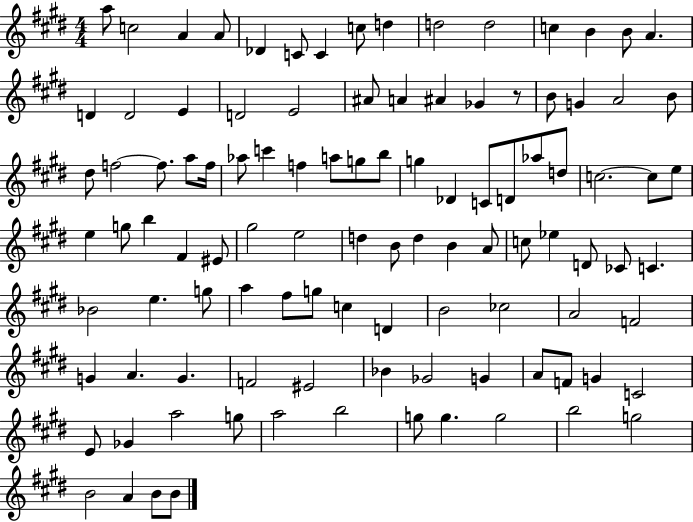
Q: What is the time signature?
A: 4/4